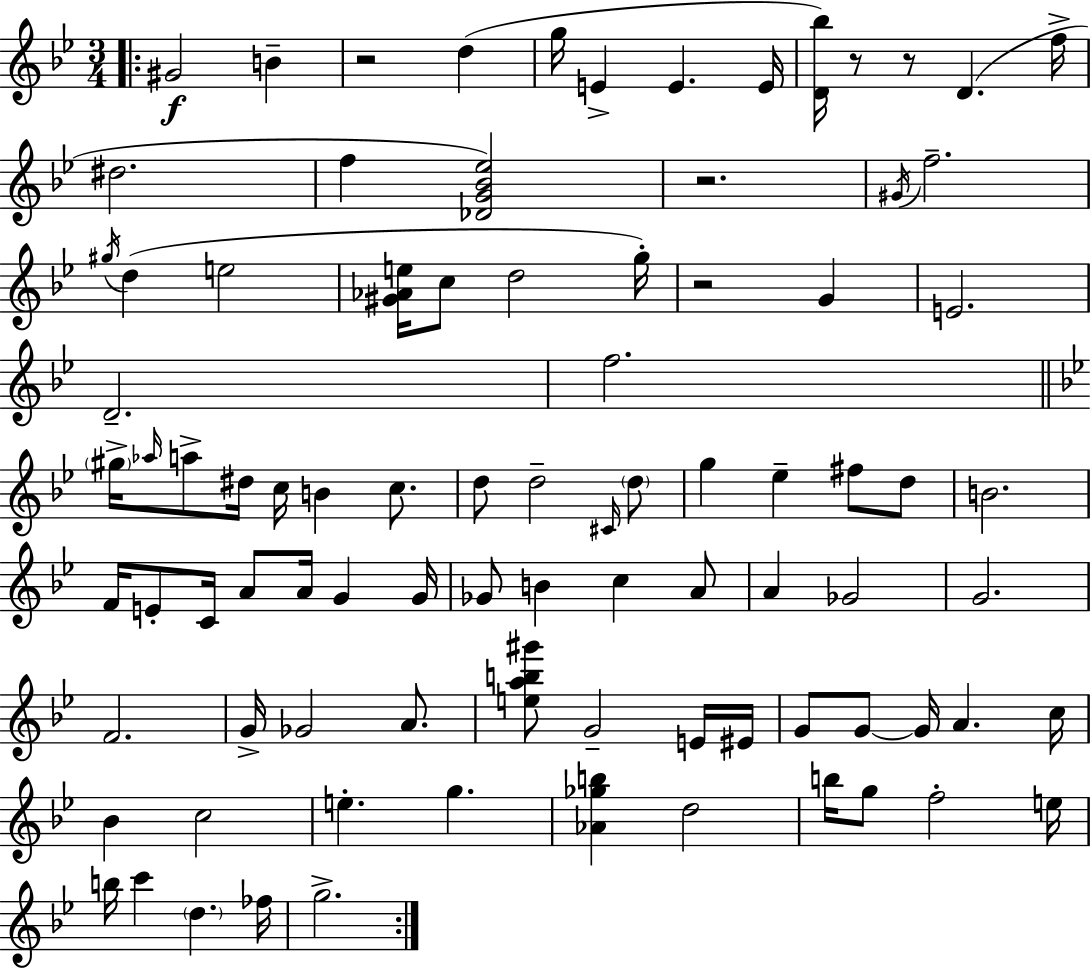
G#4/h B4/q R/h D5/q G5/s E4/q E4/q. E4/s [D4,Bb5]/s R/e R/e D4/q. F5/s D#5/h. F5/q [Db4,G4,Bb4,Eb5]/h R/h. {G#4/s} F5/h. {G#5/s} D5/q E5/h [G#4,Ab4,E5]/s C5/e D5/h G5/s R/h G4/q E4/h. D4/h. F5/h. G#5/s {Ab5/s} A5/e D#5/s C5/s B4/q C5/e. D5/e D5/h {C#4/s} D5/e G5/q Eb5/q F#5/e D5/e B4/h. F4/s E4/e C4/s A4/e A4/s G4/q G4/s Gb4/e B4/q C5/q A4/e A4/q Gb4/h G4/h. F4/h. G4/s Gb4/h A4/e. [E5,A5,B5,G#6]/e G4/h E4/s E#4/s G4/e G4/e G4/s A4/q. C5/s Bb4/q C5/h E5/q. G5/q. [Ab4,Gb5,B5]/q D5/h B5/s G5/e F5/h E5/s B5/s C6/q D5/q. Fb5/s G5/h.